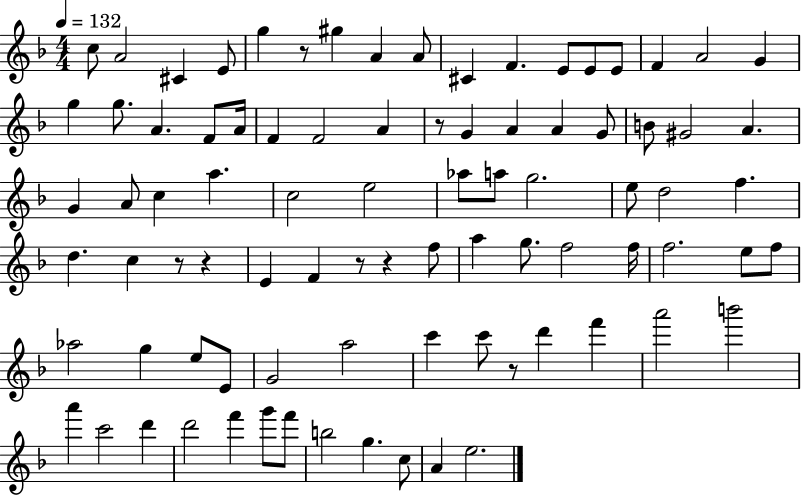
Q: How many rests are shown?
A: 7